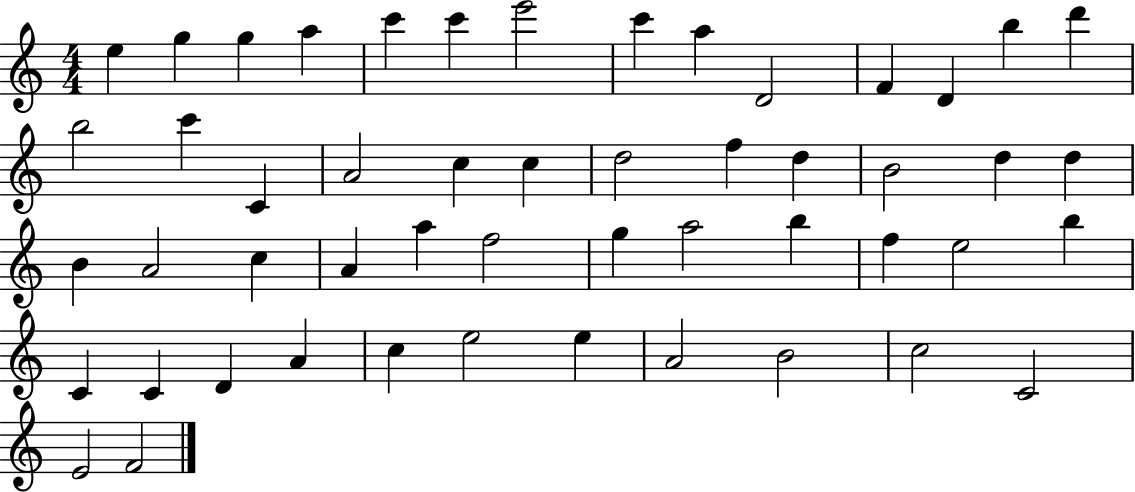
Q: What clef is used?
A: treble